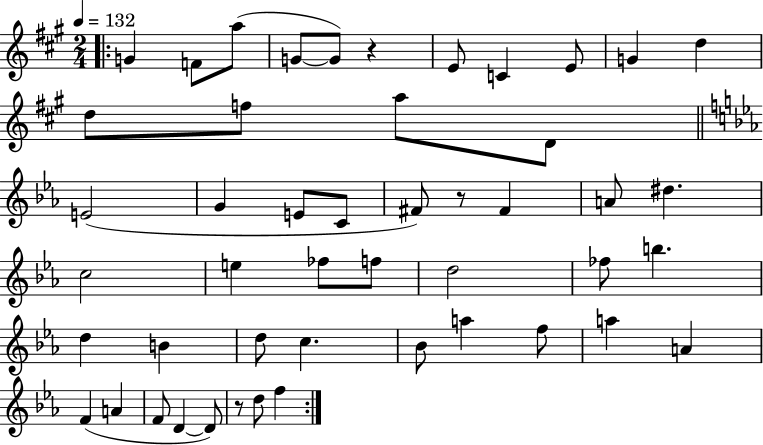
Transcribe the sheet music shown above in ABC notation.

X:1
T:
M:2/4
L:1/8
Q:1/4=132
K:A
|: =G2 =F (a | =G- =G) z2 | E =C2 E | =G2 d2 |
d =f a D ||
K:Eb
(=E4 | G2 =E C | ^F) z ^F2 | =A ^d3 |
c4 | =e2 _f =f | d4 | _f =b3 |
d2 =B2 | d c3 | B =a2 f | =a2 =A2 |
(F2 =A2 | F D2- D) | z d f2 :|